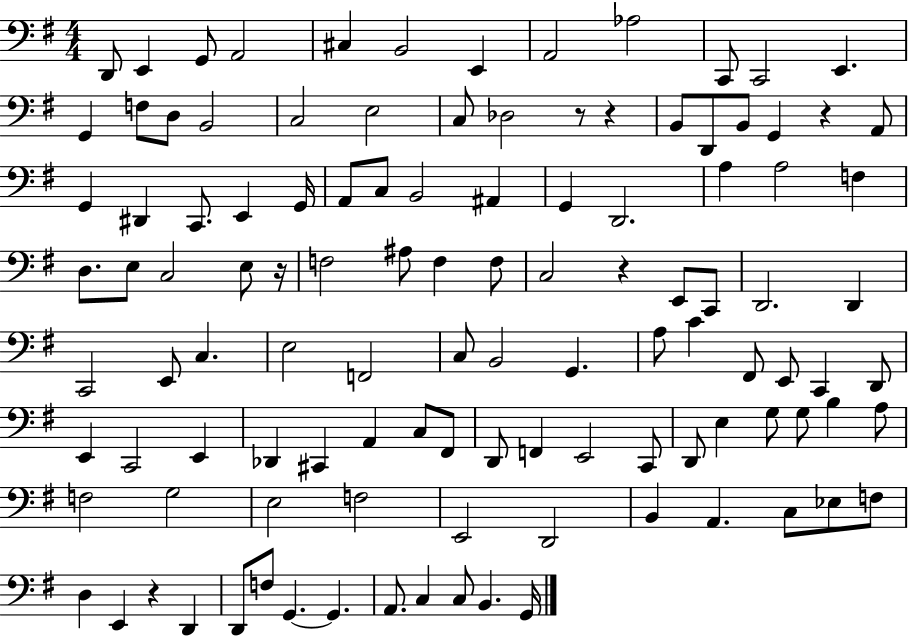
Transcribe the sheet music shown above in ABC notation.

X:1
T:
M:4/4
L:1/8
K:G clef=bass
D,, E,,2 G,, A,,4 | ^C,2 B,,4 E,,2 | A,,4 _A,4 | C,, C,,4 E,,3 |
G,,2 =F, D, B,,4 | C,4 E,4 | C, _D,4 z z2 | B,, D,, B,, G,,2 z2 A,, |
G,,2 ^D,,2 C,,3/2 E,,2 G,,/2 | A,, C, B,,4 ^A,,2 | G,,2 D,,6 | A,2 A,4 =F,2 |
D,3/2 E, C,4 E, z/2 | =F,4 ^A, =F,2 =F, | C,4 z2 E,, C,, | D,,6 D,,2 |
C,,4 E,, C,3 | E,4 =F,,4 | C, B,,4 G,,3 | A, C2 F,, E,, C,,2 D,, |
E,,2 C,,4 E,,2 | _D,,2 ^C,,2 A,,2 =C, F,, | D,, =F,,2 E,,4 C,, | D,, E,2 G, G, B,2 A, |
=F,4 G,4 | E,4 =F,4 | E,,4 D,,4 | B,,2 A,,3 C, _E, =F, |
D,2 E,,2 z2 D,,2 | D,, =F, G,,3- G,,3 | A,,3/2 C,2 C, B,,3 G,,/2 |]